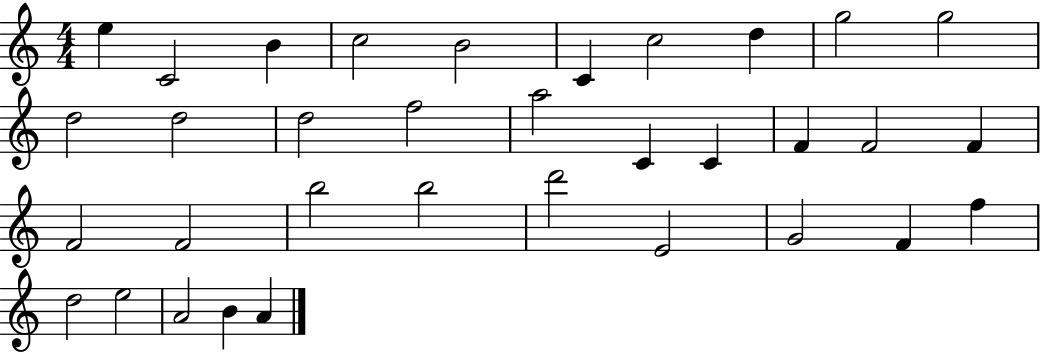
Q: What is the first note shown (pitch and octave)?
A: E5